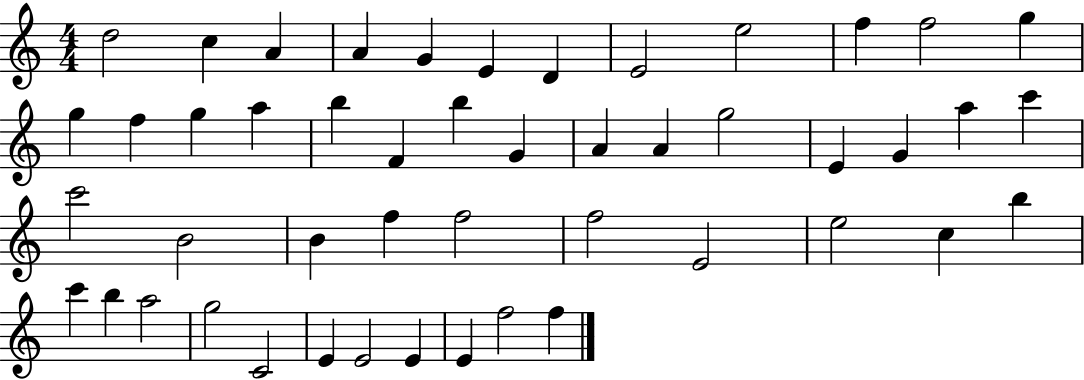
X:1
T:
M:4/4
L:1/8
K:C
d4 c2 A2 | A2 G2 E2 D2 | E4 e4 | f2 f4 g2 |
g2 f2 g2 a2 | b2 F2 b2 G2 | A2 A2 g4 | E2 G2 a2 c'2 |
c'4 B4 | B2 f2 f4 | f4 E4 | e4 c2 b2 |
c'2 b2 a4 | g4 C4 | E2 E4 E2 | E2 f4 f2 |]